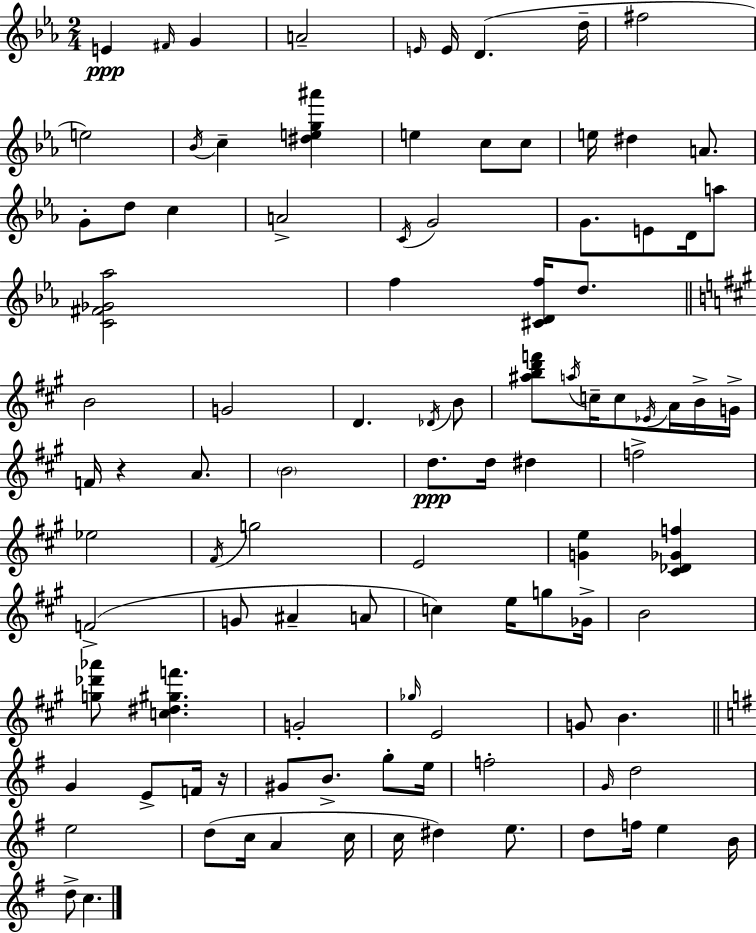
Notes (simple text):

E4/q {F#4/s} G4/q A4/h {E4/s} E4/s D4/q. D5/s F#5/h E5/h {Bb4/s} C5/q [D#5,E5,G5,A#6]/q E5/q C5/e C5/e E5/s D#5/q A4/e. G4/e D5/e C5/q A4/h {C4/s} G4/h G4/e. E4/e D4/s A5/e [C4,F#4,Gb4,Ab5]/h F5/q [C#4,D4,F5]/s D5/e. B4/h G4/h D4/q. {Db4/s} B4/e [A#5,B5,D6,F6]/e {A5/s} C5/s C5/e {Eb4/s} A4/s B4/s G4/s F4/s R/q A4/e. B4/h D5/e. D5/s D#5/q F5/h Eb5/h {F#4/s} G5/h E4/h [G4,E5]/q [C#4,Db4,Gb4,F5]/q F4/h G4/e A#4/q A4/e C5/q E5/s G5/e Gb4/s B4/h [G5,Db6,Ab6]/e [C5,D#5,G#5,F6]/q. G4/h {Gb5/s} E4/h G4/e B4/q. G4/q E4/e F4/s R/s G#4/e B4/e. G5/e E5/s F5/h {G4/s} D5/h E5/h D5/e C5/s A4/q C5/s C5/s D#5/q E5/e. D5/e F5/s E5/q B4/s D5/e C5/q.